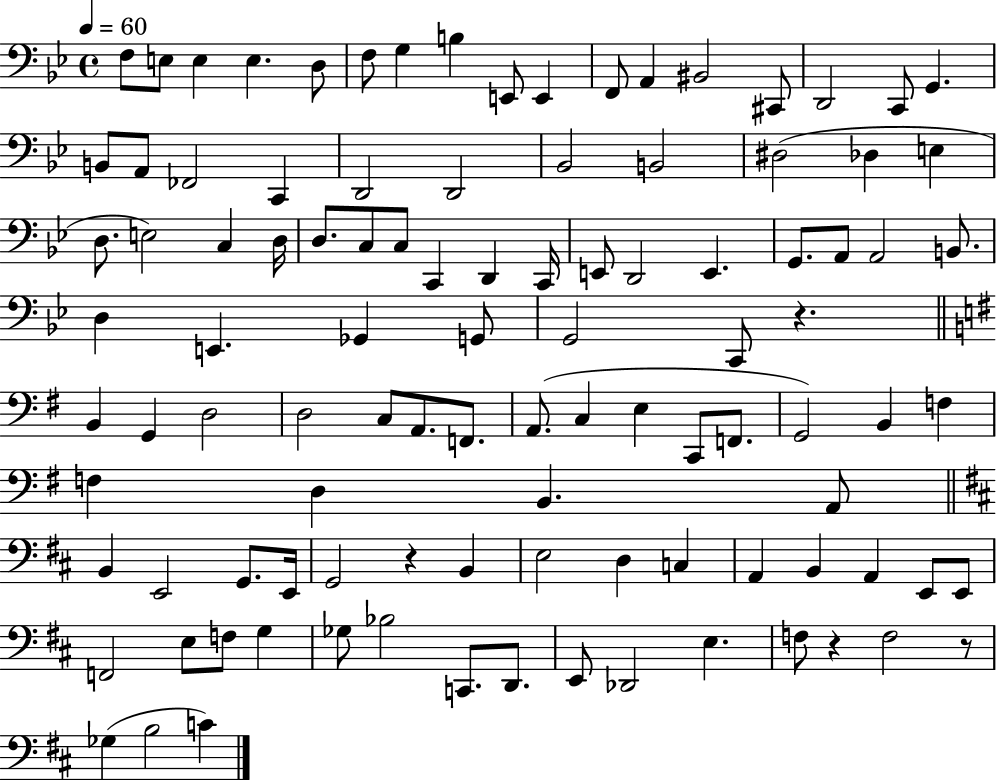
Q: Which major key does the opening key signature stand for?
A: Bb major